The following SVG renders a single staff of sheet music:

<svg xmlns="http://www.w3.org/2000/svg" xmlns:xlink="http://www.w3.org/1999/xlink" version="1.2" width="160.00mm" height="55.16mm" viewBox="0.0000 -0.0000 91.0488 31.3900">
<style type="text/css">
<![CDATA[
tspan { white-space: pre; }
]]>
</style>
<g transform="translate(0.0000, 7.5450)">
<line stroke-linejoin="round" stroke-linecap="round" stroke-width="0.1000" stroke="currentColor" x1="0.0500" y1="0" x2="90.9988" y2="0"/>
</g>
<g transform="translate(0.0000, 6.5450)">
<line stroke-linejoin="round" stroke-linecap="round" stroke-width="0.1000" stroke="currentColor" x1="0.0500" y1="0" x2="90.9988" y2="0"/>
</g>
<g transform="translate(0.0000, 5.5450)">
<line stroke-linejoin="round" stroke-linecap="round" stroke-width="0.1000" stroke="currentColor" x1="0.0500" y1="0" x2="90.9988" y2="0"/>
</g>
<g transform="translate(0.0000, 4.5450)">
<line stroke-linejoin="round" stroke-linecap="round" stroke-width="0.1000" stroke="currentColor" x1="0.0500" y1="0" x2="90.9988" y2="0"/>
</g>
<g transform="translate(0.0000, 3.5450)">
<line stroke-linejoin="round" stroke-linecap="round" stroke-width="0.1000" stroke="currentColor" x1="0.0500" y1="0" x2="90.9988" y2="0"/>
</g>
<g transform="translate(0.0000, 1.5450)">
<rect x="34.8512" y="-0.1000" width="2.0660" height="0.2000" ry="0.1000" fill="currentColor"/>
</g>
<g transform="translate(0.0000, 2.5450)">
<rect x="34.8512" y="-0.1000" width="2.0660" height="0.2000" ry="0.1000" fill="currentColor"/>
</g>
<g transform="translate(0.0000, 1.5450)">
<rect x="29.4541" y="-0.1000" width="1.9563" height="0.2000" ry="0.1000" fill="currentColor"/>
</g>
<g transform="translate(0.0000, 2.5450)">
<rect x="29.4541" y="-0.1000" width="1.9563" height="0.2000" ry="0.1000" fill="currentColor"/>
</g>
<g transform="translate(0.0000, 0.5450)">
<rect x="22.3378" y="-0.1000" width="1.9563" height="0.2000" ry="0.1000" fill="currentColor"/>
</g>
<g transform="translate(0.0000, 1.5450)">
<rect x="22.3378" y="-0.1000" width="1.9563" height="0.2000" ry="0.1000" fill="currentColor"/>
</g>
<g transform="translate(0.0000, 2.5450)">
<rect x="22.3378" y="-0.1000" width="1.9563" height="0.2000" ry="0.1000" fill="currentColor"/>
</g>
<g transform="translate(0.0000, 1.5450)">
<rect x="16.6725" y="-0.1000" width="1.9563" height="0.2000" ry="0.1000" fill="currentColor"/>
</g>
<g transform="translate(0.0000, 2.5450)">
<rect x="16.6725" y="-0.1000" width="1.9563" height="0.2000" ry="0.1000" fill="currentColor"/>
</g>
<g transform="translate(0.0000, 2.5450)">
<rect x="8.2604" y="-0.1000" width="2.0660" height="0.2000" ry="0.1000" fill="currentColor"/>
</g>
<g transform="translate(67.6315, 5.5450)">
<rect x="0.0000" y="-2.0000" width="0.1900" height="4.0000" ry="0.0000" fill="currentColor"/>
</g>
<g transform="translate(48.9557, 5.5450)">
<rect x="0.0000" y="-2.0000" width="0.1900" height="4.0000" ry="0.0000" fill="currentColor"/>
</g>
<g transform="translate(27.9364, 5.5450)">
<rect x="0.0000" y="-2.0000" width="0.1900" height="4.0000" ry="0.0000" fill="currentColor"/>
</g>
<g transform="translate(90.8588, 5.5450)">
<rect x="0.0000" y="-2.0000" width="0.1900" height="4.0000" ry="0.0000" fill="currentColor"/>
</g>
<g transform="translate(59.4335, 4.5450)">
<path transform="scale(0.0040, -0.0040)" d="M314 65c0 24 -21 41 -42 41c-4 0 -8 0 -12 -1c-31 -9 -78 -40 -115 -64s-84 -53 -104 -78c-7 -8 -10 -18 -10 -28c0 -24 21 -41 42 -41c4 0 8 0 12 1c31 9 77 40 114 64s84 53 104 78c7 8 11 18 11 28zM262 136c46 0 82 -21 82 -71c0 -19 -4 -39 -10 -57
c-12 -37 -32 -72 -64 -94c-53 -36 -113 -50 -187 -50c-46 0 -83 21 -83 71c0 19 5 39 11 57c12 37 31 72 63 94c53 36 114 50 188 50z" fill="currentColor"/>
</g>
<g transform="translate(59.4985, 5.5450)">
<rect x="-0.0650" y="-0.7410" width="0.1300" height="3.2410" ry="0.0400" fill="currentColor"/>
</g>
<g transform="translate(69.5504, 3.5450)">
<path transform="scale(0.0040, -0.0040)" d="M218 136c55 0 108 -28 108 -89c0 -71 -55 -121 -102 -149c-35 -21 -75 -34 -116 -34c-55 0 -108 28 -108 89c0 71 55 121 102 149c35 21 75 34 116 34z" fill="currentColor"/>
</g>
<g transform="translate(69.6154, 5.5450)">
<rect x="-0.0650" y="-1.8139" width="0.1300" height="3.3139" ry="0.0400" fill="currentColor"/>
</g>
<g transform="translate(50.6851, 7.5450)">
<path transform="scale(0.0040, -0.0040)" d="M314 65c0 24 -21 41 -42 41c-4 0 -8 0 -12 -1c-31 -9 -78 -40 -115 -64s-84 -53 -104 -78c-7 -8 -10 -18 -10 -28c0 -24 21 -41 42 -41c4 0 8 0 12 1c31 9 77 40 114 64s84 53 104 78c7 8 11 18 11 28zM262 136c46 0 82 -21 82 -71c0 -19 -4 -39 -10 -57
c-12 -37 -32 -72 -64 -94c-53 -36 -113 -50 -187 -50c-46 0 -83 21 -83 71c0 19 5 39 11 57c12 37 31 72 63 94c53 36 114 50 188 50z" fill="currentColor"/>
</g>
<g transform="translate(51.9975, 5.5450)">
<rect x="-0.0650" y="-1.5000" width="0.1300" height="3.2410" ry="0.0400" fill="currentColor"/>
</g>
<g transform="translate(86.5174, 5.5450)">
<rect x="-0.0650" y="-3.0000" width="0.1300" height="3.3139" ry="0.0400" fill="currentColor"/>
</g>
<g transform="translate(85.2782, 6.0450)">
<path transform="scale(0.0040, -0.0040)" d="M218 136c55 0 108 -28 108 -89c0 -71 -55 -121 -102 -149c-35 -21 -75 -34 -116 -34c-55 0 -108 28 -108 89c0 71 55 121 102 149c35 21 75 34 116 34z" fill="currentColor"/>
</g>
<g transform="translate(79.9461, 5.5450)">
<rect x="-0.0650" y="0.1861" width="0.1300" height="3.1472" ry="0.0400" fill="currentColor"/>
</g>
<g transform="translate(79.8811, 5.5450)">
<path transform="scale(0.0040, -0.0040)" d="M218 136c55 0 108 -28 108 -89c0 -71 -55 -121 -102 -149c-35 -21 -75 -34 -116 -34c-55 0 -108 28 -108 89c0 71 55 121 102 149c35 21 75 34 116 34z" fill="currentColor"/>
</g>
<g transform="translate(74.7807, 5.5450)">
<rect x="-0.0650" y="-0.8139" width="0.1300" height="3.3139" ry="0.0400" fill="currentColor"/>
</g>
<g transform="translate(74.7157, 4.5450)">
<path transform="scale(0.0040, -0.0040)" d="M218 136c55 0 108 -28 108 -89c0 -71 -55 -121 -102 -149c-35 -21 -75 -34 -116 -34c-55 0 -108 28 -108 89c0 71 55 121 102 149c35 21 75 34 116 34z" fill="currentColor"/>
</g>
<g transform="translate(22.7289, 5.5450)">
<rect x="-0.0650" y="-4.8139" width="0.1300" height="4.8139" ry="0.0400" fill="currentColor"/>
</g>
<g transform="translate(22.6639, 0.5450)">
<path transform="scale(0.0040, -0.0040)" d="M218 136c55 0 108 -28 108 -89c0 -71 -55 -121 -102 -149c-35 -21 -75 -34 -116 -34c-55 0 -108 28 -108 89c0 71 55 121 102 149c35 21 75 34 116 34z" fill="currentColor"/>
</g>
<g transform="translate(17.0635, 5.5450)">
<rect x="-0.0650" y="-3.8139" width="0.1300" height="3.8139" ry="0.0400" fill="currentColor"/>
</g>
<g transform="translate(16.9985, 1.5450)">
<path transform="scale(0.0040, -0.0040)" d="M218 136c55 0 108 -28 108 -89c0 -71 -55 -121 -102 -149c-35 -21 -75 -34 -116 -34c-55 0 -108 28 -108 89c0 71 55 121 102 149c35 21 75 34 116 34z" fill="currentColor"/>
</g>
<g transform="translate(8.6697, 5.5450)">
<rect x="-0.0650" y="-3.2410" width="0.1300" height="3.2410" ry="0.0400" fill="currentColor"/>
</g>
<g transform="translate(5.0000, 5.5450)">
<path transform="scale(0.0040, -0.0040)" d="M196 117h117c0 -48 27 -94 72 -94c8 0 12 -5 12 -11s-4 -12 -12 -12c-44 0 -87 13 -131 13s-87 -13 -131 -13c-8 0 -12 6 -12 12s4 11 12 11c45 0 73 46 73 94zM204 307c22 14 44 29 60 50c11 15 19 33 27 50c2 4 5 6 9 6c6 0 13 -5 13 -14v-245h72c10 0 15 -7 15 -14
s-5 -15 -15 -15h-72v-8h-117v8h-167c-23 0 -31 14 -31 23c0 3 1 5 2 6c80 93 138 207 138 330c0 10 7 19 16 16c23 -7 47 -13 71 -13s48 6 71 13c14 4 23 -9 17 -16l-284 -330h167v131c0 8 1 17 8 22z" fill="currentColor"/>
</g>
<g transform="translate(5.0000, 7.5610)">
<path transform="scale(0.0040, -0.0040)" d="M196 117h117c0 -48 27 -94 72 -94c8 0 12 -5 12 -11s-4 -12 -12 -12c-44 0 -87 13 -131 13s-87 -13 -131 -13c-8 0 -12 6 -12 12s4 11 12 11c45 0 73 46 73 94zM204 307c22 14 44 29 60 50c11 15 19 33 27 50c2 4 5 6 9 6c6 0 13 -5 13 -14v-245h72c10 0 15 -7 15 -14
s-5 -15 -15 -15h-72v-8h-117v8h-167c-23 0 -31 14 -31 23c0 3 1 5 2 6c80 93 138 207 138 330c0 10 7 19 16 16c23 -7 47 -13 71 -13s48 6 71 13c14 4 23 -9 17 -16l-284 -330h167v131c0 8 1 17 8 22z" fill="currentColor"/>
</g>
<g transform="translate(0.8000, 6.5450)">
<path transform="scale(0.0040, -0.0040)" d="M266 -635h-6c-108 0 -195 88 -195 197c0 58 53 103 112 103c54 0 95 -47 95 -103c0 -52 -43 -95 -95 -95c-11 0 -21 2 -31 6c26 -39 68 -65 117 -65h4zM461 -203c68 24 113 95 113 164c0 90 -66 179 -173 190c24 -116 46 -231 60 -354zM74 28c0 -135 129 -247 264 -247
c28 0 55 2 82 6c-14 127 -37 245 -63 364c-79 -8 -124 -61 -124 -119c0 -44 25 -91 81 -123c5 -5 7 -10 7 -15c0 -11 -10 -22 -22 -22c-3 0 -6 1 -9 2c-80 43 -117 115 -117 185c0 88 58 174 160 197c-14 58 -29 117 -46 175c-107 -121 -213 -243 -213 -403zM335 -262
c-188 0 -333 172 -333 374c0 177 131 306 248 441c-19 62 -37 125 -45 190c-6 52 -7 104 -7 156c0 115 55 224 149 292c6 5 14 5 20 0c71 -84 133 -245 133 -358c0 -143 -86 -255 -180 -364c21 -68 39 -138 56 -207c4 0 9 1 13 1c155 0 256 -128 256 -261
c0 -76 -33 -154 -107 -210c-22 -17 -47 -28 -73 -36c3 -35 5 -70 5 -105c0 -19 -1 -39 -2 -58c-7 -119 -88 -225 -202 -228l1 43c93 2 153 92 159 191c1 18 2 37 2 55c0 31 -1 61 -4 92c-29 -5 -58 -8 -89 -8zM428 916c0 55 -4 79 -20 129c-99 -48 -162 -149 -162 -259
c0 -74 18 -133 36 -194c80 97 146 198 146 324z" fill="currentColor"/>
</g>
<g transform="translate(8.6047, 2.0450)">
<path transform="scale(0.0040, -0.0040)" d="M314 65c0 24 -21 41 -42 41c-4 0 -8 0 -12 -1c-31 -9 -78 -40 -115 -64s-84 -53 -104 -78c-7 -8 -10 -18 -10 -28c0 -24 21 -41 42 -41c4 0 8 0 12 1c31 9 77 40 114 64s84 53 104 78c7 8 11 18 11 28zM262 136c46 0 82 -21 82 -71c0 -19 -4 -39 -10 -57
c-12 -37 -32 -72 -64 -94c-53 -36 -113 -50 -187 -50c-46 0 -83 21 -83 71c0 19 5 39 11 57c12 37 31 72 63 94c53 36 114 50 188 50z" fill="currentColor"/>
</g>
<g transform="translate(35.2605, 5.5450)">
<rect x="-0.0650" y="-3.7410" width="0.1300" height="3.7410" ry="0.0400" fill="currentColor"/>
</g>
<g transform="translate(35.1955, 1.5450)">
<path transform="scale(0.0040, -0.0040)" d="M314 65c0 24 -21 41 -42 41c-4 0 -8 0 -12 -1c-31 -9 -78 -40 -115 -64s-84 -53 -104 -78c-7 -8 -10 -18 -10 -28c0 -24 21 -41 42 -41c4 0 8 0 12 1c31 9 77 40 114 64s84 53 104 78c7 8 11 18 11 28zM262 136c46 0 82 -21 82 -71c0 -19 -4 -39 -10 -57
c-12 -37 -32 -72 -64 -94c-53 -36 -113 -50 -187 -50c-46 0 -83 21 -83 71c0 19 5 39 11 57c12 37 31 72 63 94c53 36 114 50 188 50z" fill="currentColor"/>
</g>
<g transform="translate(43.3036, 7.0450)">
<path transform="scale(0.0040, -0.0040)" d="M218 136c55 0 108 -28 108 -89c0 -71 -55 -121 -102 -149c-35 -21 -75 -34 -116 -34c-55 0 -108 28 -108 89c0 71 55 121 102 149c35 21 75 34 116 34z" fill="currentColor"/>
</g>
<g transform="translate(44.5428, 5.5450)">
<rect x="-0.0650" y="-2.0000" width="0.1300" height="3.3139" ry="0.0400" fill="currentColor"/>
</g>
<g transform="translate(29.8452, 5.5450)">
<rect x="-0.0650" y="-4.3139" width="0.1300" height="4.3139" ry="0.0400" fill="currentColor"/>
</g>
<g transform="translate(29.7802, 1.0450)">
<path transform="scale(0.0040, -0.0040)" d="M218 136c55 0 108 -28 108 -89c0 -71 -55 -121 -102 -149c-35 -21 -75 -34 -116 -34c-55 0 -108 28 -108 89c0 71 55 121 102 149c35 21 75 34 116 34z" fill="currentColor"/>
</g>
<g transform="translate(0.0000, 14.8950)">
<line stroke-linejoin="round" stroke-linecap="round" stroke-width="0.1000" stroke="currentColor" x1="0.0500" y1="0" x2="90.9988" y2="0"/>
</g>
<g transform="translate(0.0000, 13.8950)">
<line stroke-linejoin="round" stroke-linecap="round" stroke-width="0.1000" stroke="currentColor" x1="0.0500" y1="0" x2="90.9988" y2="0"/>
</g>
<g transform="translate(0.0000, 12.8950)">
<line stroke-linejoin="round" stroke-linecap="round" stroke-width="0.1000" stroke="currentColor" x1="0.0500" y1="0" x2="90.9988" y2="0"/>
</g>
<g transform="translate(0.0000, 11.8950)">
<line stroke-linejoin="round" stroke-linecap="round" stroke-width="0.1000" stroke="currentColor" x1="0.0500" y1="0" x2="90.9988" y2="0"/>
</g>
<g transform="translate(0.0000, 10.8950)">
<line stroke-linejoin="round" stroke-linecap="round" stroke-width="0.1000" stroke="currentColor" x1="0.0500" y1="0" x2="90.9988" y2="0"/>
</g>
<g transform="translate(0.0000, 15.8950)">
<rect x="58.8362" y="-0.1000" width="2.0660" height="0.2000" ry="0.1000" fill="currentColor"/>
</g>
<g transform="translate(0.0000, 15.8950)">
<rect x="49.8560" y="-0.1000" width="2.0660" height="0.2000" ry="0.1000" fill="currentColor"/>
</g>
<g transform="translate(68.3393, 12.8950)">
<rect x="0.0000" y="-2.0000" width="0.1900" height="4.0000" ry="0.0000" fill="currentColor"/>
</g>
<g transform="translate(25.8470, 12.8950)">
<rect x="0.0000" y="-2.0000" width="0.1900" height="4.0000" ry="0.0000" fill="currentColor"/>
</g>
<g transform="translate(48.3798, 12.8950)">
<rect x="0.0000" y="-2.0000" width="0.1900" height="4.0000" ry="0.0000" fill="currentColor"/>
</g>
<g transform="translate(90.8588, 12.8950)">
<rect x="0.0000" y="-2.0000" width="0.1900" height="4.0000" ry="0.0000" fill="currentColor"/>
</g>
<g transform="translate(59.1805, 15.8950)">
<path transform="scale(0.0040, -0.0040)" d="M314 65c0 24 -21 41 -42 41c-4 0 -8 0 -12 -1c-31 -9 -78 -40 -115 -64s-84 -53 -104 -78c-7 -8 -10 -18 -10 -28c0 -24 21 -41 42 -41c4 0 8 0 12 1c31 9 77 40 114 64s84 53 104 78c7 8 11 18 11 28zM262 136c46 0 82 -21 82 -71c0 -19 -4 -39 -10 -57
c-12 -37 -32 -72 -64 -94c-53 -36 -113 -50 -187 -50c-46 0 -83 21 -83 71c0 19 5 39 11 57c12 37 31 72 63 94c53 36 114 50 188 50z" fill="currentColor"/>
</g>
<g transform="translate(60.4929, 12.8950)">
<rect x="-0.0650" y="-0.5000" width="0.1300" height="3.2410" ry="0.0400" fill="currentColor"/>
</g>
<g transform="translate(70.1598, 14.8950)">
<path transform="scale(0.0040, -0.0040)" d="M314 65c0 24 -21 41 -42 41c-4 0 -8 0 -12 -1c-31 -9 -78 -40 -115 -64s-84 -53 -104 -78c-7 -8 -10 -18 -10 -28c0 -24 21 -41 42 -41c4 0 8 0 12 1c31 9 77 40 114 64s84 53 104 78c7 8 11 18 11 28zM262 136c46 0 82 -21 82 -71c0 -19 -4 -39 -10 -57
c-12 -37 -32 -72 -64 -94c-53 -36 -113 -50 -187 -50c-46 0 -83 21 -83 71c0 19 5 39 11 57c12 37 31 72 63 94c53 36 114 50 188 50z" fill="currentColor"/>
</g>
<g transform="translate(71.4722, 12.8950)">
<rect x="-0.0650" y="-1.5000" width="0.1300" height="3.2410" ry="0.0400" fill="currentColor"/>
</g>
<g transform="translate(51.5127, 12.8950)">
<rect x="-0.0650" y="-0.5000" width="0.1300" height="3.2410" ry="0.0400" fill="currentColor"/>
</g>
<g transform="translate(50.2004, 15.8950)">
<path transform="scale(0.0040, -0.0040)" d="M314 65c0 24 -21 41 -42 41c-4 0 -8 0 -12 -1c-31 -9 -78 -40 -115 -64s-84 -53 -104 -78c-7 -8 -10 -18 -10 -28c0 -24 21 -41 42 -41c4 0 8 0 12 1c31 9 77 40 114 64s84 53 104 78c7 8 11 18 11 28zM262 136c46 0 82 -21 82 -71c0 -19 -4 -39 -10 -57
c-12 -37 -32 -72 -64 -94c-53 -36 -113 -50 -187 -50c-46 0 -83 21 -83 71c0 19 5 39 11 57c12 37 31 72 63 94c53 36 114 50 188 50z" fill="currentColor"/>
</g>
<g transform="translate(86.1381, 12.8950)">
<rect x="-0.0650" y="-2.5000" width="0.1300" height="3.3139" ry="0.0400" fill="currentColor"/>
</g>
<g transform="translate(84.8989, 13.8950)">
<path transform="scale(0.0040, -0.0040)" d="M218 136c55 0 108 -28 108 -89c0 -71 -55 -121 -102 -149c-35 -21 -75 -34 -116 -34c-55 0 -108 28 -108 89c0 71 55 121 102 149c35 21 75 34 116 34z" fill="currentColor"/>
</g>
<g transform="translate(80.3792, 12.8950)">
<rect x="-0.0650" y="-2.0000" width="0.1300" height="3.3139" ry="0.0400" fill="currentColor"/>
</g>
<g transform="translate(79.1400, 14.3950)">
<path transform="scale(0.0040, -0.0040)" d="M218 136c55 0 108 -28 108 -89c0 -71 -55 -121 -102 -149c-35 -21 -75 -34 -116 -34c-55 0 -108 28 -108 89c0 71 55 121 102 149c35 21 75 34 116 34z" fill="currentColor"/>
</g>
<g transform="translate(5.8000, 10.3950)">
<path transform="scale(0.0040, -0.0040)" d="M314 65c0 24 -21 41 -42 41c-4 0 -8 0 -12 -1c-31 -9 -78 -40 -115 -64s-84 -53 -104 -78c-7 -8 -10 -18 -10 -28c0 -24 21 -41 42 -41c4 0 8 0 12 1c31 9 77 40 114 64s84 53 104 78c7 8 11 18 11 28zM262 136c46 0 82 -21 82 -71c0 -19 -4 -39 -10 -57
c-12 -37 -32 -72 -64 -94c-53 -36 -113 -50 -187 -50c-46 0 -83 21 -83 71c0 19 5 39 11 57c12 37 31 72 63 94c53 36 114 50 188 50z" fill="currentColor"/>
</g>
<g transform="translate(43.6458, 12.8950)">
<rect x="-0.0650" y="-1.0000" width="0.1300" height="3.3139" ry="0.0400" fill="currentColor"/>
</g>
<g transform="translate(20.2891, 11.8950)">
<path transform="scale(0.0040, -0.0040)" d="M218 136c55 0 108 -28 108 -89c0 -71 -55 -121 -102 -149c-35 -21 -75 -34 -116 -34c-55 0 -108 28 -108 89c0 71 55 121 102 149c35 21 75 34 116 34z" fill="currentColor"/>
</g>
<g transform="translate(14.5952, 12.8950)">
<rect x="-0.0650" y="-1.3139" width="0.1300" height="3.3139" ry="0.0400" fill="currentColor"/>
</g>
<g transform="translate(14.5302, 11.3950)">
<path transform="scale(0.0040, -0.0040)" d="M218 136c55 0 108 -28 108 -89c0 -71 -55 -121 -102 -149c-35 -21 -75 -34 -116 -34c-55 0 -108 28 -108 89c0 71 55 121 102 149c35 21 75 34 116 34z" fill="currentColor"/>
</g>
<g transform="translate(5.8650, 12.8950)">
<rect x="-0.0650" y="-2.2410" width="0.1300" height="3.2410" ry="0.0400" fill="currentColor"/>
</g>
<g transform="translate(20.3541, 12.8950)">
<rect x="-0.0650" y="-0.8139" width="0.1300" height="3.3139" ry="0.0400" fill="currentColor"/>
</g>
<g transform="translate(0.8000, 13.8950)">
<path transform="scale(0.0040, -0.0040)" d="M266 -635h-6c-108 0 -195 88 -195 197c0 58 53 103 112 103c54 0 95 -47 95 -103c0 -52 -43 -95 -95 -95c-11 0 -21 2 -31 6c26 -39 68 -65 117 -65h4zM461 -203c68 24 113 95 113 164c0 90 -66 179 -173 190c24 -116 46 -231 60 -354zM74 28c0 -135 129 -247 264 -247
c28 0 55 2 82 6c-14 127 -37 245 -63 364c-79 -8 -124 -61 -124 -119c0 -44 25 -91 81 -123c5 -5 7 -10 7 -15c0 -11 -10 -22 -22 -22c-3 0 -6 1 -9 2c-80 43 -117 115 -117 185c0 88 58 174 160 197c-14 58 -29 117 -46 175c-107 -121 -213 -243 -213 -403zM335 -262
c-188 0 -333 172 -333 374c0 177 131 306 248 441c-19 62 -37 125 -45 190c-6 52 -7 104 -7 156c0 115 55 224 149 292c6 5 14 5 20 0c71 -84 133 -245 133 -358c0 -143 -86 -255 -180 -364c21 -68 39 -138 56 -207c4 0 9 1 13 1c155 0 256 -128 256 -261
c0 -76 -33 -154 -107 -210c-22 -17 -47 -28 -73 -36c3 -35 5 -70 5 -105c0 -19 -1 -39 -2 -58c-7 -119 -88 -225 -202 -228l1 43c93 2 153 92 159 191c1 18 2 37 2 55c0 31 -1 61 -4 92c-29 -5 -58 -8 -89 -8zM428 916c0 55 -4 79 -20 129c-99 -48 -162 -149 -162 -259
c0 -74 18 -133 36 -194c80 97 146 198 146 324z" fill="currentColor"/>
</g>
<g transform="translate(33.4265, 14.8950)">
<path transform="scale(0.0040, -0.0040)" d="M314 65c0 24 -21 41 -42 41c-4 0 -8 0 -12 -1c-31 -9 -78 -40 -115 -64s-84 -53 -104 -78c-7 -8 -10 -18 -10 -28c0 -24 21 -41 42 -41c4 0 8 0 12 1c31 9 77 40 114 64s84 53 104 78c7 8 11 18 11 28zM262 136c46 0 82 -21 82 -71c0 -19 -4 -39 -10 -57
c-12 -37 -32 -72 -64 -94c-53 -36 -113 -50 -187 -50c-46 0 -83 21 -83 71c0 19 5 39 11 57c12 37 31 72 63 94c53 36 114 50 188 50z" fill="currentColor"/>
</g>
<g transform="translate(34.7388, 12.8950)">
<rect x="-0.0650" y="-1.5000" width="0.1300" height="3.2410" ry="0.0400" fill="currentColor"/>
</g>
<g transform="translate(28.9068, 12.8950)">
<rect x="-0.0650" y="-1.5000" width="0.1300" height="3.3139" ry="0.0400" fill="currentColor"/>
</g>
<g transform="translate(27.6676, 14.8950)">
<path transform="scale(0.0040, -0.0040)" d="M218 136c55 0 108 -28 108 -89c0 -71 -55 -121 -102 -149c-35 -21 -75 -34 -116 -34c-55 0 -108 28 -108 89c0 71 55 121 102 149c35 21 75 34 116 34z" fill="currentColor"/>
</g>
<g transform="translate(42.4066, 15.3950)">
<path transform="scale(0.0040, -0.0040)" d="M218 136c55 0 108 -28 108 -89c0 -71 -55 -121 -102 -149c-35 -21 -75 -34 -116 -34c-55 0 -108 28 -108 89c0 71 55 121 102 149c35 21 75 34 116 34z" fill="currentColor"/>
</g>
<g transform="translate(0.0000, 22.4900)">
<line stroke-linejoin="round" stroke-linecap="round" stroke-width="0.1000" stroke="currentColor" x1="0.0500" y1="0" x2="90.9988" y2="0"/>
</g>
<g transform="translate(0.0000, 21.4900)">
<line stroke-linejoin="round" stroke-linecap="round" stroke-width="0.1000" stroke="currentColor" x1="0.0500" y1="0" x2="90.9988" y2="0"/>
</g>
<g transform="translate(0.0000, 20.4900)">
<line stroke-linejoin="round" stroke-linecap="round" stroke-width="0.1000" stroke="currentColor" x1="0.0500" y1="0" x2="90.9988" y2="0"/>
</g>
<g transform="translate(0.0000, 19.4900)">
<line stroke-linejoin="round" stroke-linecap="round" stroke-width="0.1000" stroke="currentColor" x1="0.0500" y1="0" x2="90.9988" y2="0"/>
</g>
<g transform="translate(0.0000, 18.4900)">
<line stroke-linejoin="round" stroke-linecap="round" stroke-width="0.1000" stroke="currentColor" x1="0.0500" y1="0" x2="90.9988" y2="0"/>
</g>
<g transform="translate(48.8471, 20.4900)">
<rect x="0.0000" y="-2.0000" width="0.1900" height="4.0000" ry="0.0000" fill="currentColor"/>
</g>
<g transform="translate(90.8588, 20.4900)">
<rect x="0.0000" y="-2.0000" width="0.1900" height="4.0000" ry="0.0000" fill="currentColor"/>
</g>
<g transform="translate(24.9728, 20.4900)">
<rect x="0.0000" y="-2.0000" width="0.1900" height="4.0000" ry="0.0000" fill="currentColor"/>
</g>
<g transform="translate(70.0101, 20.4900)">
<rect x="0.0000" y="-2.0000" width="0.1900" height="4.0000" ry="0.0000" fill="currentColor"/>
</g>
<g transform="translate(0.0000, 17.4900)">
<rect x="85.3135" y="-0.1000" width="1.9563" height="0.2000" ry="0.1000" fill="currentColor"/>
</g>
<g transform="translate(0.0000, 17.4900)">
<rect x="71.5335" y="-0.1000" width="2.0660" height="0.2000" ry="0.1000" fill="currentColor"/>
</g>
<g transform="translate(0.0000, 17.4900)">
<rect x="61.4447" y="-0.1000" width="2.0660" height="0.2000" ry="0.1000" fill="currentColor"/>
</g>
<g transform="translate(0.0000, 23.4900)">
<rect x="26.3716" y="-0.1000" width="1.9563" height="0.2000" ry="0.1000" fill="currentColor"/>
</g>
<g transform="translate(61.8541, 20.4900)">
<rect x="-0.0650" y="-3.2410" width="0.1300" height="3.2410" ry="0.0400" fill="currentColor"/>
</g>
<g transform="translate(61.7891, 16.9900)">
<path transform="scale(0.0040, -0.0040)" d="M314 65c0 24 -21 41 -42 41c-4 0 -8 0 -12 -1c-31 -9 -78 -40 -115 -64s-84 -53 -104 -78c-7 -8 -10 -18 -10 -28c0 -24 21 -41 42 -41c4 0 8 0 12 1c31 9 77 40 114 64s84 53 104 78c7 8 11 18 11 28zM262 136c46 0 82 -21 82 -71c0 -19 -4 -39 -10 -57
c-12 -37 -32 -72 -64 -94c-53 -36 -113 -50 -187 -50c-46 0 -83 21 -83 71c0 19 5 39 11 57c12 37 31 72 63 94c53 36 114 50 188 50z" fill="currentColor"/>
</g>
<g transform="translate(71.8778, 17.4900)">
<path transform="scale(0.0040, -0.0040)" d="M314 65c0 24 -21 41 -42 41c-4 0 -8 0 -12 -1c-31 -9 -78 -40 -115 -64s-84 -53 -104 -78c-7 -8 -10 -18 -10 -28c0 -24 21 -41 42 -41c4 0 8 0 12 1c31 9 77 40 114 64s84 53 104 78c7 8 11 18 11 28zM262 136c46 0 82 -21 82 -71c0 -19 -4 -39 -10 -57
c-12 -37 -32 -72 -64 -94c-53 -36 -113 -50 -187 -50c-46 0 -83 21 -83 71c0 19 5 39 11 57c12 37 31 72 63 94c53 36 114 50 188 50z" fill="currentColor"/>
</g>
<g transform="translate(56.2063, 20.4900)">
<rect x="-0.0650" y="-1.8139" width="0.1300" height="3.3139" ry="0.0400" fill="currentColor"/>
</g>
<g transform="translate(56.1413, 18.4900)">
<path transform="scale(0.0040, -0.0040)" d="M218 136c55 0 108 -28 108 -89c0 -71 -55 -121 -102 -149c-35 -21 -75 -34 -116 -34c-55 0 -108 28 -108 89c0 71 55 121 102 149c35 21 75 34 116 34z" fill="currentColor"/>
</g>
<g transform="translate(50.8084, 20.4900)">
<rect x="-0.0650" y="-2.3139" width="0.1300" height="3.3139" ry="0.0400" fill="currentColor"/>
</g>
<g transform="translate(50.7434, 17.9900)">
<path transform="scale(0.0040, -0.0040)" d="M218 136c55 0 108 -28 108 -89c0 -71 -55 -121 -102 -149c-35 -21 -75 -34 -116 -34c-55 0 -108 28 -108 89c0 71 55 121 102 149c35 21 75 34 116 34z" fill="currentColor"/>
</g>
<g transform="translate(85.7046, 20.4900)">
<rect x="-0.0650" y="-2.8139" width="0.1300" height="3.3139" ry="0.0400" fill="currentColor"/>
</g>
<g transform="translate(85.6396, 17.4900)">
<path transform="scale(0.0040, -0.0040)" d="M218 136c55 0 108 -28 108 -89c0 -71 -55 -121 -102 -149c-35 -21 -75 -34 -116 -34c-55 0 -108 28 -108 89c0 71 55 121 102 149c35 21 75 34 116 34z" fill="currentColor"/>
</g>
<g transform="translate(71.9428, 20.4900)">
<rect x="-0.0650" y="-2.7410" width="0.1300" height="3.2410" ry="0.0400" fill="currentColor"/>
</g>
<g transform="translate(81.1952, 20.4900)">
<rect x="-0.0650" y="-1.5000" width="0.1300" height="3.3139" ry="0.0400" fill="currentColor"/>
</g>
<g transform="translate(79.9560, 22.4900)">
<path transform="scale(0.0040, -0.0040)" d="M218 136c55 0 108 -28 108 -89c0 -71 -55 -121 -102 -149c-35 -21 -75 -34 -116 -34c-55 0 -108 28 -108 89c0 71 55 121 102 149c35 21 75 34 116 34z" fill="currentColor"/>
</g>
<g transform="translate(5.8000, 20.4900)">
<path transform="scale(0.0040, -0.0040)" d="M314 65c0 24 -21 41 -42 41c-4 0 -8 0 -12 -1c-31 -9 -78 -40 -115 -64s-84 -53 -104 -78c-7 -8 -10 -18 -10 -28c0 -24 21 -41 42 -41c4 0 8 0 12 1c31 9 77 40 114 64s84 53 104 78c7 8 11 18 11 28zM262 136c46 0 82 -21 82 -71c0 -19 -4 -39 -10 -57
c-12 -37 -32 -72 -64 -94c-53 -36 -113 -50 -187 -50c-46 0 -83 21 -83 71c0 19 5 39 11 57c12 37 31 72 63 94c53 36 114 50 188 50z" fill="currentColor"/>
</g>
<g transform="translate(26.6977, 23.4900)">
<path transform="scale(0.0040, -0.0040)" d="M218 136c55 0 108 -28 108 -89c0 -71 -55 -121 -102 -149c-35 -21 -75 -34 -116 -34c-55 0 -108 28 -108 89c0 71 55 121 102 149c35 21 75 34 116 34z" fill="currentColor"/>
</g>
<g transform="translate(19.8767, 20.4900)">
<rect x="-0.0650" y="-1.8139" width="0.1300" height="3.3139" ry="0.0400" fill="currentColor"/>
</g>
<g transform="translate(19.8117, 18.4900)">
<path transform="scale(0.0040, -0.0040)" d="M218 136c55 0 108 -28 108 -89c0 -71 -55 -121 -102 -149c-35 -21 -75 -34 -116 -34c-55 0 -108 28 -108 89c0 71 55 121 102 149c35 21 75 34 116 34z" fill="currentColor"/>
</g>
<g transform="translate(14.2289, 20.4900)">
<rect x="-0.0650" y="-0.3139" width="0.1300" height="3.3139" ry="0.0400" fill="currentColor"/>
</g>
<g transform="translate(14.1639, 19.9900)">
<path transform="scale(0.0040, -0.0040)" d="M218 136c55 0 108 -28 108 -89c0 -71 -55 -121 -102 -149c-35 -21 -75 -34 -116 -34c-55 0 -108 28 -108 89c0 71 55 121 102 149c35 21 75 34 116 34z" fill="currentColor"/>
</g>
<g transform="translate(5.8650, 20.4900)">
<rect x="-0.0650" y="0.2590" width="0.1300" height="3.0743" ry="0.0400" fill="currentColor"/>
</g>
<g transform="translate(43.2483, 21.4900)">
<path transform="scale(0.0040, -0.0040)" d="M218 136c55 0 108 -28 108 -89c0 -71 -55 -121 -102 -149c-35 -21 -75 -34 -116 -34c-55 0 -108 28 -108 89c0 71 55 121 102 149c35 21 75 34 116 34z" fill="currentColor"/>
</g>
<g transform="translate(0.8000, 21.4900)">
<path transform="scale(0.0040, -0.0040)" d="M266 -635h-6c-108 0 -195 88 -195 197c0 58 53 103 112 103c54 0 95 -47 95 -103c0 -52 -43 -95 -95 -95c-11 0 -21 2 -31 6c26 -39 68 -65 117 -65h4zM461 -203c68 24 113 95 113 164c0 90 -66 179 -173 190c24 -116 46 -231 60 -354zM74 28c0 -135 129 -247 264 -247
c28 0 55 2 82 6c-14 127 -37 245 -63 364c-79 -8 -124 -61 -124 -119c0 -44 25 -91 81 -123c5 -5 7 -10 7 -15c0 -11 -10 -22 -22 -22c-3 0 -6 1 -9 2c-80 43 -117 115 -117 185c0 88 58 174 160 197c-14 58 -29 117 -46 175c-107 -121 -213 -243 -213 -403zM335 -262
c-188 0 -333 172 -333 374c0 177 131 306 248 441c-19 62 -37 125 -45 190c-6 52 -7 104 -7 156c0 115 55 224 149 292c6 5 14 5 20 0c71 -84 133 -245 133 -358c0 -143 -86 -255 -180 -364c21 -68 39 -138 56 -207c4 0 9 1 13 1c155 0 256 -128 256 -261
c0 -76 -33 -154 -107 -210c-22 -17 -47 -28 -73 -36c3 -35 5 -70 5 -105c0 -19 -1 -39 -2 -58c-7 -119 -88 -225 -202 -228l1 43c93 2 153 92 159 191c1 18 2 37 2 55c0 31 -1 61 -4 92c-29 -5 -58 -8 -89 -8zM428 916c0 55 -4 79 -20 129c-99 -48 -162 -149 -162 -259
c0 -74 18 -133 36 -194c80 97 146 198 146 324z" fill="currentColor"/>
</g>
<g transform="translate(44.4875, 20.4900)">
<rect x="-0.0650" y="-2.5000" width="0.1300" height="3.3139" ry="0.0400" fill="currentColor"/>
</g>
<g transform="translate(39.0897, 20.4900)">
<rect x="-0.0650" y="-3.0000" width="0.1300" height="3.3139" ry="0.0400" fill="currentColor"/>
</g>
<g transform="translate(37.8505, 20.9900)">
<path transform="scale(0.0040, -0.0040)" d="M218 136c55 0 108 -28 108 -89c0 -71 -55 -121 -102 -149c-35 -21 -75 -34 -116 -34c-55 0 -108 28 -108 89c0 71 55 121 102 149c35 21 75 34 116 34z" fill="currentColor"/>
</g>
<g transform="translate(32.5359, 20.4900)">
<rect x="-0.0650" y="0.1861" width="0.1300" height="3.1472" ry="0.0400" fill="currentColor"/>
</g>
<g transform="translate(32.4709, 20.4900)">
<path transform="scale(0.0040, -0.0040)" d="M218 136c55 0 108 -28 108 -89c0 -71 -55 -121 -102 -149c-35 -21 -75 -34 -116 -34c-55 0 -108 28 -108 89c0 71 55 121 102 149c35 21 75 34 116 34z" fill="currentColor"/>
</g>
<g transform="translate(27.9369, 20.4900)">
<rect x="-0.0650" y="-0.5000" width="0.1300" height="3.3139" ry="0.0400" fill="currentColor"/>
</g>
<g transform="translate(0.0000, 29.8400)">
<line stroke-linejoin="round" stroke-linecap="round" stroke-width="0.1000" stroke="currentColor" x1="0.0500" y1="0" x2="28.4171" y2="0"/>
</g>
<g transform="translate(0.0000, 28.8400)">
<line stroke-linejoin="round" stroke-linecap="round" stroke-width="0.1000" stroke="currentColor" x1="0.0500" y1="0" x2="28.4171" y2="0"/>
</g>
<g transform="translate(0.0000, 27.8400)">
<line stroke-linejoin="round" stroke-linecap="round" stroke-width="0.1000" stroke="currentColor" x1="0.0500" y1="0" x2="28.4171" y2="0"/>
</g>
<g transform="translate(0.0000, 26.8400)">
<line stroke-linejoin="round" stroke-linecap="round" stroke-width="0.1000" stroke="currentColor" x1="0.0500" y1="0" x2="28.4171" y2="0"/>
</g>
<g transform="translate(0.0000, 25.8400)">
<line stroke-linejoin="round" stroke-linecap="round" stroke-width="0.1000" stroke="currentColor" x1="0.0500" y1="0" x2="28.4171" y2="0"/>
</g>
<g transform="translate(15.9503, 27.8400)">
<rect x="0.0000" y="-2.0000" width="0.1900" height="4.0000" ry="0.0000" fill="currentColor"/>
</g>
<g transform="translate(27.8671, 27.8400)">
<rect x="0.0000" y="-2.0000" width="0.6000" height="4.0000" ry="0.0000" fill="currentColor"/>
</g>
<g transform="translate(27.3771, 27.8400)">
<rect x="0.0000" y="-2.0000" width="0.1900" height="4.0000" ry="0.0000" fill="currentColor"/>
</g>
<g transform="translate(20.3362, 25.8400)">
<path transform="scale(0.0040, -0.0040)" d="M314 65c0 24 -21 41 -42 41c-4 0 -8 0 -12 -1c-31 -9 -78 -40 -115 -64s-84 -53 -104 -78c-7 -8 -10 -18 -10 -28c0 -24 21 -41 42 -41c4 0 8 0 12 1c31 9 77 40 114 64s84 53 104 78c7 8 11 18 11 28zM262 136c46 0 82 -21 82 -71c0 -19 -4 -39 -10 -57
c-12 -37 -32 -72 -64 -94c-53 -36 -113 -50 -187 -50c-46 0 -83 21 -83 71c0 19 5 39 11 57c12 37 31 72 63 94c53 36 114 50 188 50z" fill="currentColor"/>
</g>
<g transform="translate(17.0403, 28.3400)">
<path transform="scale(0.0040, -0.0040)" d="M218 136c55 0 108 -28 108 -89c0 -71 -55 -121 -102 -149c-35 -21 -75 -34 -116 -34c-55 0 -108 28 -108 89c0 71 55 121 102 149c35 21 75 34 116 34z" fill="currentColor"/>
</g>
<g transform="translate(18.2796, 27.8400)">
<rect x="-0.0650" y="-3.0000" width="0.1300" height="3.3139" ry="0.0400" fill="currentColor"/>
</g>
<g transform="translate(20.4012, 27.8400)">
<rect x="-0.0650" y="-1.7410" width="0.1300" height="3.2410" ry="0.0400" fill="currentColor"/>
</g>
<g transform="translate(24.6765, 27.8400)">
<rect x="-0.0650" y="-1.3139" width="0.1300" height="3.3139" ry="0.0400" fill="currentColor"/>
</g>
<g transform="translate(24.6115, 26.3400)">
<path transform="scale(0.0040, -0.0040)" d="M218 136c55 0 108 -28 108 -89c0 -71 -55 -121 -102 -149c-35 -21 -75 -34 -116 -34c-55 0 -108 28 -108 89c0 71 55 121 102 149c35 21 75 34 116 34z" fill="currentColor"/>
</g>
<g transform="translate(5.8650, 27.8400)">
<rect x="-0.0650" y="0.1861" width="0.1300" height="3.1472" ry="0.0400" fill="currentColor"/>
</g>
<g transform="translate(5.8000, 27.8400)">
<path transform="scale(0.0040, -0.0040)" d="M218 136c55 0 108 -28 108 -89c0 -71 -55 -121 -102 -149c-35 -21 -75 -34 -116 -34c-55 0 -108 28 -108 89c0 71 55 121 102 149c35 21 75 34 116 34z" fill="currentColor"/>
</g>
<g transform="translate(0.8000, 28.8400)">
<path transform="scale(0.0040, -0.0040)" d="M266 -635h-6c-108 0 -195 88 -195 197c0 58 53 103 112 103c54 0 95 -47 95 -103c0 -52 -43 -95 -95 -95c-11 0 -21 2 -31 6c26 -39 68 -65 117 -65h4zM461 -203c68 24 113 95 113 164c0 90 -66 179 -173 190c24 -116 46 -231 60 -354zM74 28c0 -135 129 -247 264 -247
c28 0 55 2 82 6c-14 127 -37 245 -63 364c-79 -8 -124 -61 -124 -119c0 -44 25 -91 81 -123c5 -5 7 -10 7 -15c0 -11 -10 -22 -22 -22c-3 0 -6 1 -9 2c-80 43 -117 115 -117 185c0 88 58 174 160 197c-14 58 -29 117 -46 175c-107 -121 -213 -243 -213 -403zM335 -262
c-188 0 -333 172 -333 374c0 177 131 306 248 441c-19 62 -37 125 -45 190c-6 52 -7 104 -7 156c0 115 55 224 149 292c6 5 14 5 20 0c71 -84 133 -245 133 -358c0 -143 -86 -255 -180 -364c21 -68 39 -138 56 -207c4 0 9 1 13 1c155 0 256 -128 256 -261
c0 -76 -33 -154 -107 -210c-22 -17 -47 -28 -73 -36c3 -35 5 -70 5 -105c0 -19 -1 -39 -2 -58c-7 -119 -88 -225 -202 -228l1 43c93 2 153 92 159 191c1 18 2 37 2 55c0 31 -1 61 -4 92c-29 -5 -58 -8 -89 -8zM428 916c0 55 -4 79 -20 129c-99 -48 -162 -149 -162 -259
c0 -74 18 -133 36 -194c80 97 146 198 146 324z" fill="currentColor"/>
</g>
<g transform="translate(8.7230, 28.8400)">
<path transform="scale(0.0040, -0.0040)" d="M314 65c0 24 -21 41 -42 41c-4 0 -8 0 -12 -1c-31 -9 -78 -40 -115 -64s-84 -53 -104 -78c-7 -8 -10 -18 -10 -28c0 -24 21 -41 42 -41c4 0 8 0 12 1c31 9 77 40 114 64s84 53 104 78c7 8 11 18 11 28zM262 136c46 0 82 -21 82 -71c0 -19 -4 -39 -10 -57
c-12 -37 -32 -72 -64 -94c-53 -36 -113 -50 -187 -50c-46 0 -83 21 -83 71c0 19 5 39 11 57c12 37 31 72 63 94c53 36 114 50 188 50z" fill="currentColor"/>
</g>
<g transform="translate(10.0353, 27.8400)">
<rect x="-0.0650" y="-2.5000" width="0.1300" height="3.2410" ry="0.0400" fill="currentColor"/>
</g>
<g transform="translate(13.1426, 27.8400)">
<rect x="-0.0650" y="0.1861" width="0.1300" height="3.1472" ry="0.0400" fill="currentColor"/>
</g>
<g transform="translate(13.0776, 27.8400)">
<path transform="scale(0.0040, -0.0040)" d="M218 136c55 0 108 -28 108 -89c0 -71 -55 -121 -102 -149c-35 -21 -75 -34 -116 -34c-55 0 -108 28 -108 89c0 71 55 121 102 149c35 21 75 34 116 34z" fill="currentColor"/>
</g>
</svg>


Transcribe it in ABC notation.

X:1
T:
M:4/4
L:1/8
K:C
b4 c'2 e'2 | d'2 c'4 F2 | E4 d4 | f2 d2 B2 A2 |
g4 e2 d2 | E2 E4 D2 | C4 C4 | E4 F2 G2 |
B4 c2 f2 | C2 B2 A2 G2 | g2 f2 b4 | a4 E2 a2 |
B2 G4 B2 | A2 f4 e2 |]